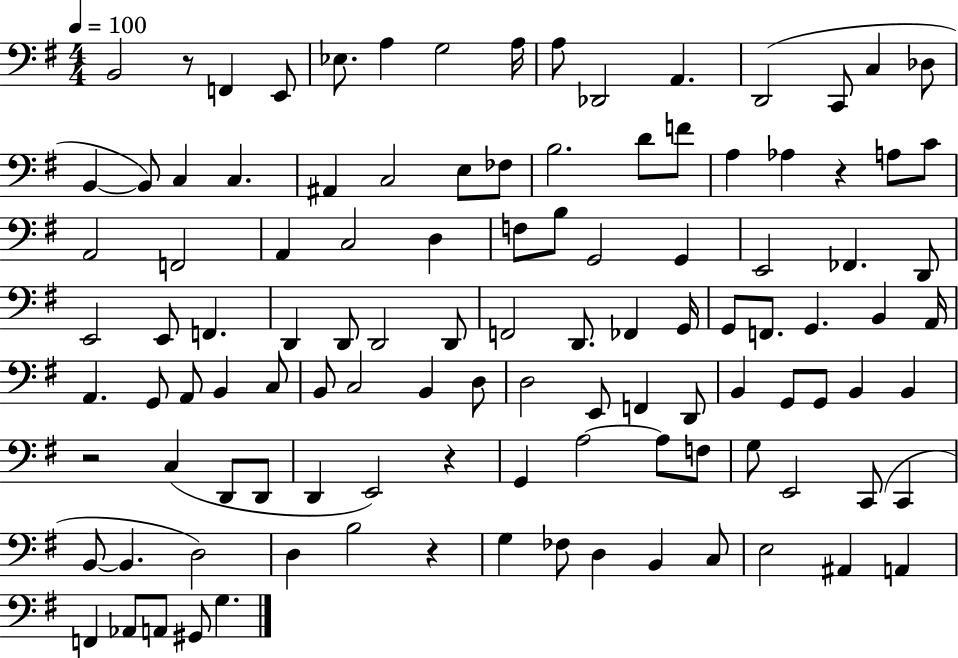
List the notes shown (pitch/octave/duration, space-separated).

B2/h R/e F2/q E2/e Eb3/e. A3/q G3/h A3/s A3/e Db2/h A2/q. D2/h C2/e C3/q Db3/e B2/q B2/e C3/q C3/q. A#2/q C3/h E3/e Fb3/e B3/h. D4/e F4/e A3/q Ab3/q R/q A3/e C4/e A2/h F2/h A2/q C3/h D3/q F3/e B3/e G2/h G2/q E2/h Fb2/q. D2/e E2/h E2/e F2/q. D2/q D2/e D2/h D2/e F2/h D2/e. Fb2/q G2/s G2/e F2/e. G2/q. B2/q A2/s A2/q. G2/e A2/e B2/q C3/e B2/e C3/h B2/q D3/e D3/h E2/e F2/q D2/e B2/q G2/e G2/e B2/q B2/q R/h C3/q D2/e D2/e D2/q E2/h R/q G2/q A3/h A3/e F3/e G3/e E2/h C2/e C2/q B2/e B2/q. D3/h D3/q B3/h R/q G3/q Fb3/e D3/q B2/q C3/e E3/h A#2/q A2/q F2/q Ab2/e A2/e G#2/e G3/q.